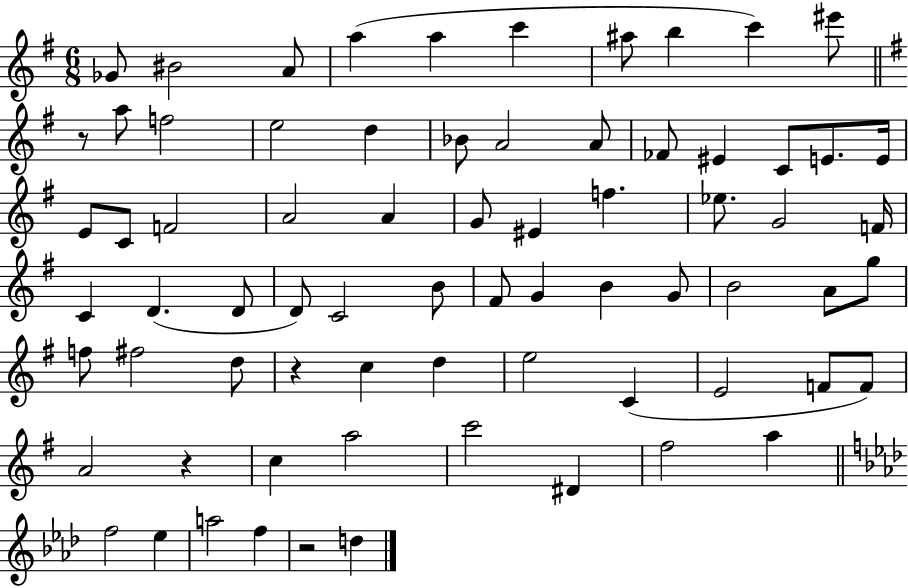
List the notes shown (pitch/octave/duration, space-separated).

Gb4/e B#4/h A4/e A5/q A5/q C6/q A#5/e B5/q C6/q E#6/e R/e A5/e F5/h E5/h D5/q Bb4/e A4/h A4/e Fb4/e E#4/q C4/e E4/e. E4/s E4/e C4/e F4/h A4/h A4/q G4/e E#4/q F5/q. Eb5/e. G4/h F4/s C4/q D4/q. D4/e D4/e C4/h B4/e F#4/e G4/q B4/q G4/e B4/h A4/e G5/e F5/e F#5/h D5/e R/q C5/q D5/q E5/h C4/q E4/h F4/e F4/e A4/h R/q C5/q A5/h C6/h D#4/q F#5/h A5/q F5/h Eb5/q A5/h F5/q R/h D5/q